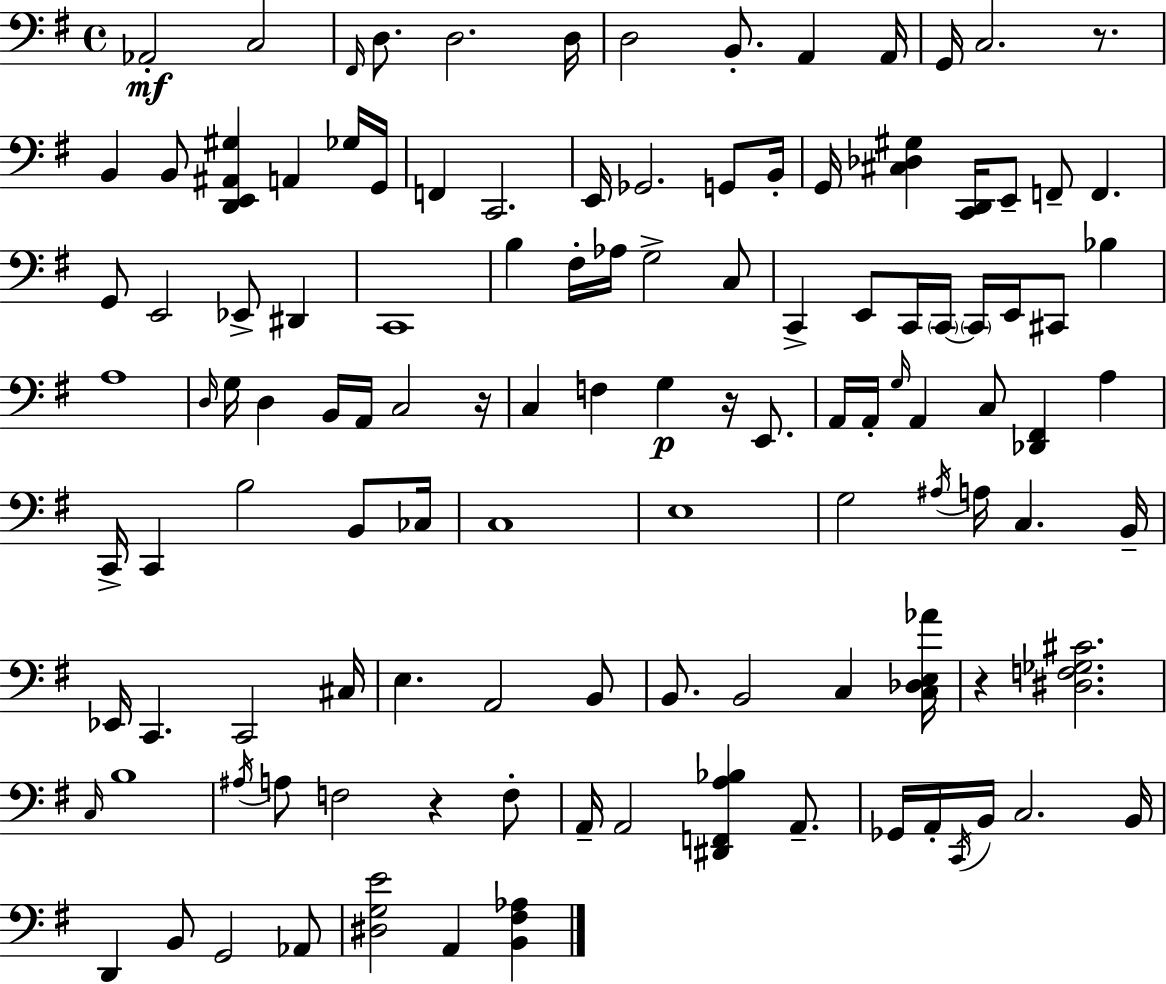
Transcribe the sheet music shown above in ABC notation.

X:1
T:
M:C
L:1/8
K:G clef=bass
!mf!._A,,4 C,4 | {F,,/2} D,3/2 D,6 D,/2 | D,4 .B,,3/2 A,,2 A,,/2 | G,,/2 C,6 z3/2 |
B,,2 B,, [D,,E,,^A,,^G,]2 =A,,2 _G,/2 =G,,/2 | =F,,2 C,,6 | E,,/2 _G,,6 =G,, .B,,/2 | G,,/2 [^C,_D,^G,]2 [=C,,=D,,]/2 !tenuto!E,, !tenuto!=F,, =F,,3 |
G,, E,,4 !accent!_E,, ^D,,2 | C,,8 | B,2 .F,/2 _A,/2 !accent!G,4 C, | !accent!C,,2 E,, C,,/2 C,,/2- C,,/2 E,,/2 ^C,, _B,2 |
A,8 | {D,/2} G,/2 D,2 B,,/2 A,,/2 C,4 z/2 | C,2 =F,2 !p!G,2 z/2 E,,3/2 | A,,/2 .A,,/2 {G,/2} A,,2 C, [_D,,F,,]2 A,2 |
!accent!C,,/2 C,,2 B,4 B,, _C,/2 | C,8 | E,8 | G,4 {/^A,/2} =A,/2 C,3 !tenuto!B,,/2 |
_E,,/2 C,,3 C,,4 ^C,/2 | E,3 A,,4 B,, | B,,3/2 B,,4 C,2 [C,_D,E,_A]/2 | z2 [^D,=F,_G,^C]6 |
{C,/2} B,8 | {/^A,/2} =A, =F,4 z2 .=F, | !tenuto!A,,/2 A,,4 [^D,,=F,,A,_B,]2 !tenuto!A,,3/2 | _G,,/2 .A,,/2 {/C,,/2} B,,/2 C,6 B,,/2 |
D,,2 B,, G,,4 _A,, | [^D,G,E]4 A,,2 [B,,F,_A,]2 |]